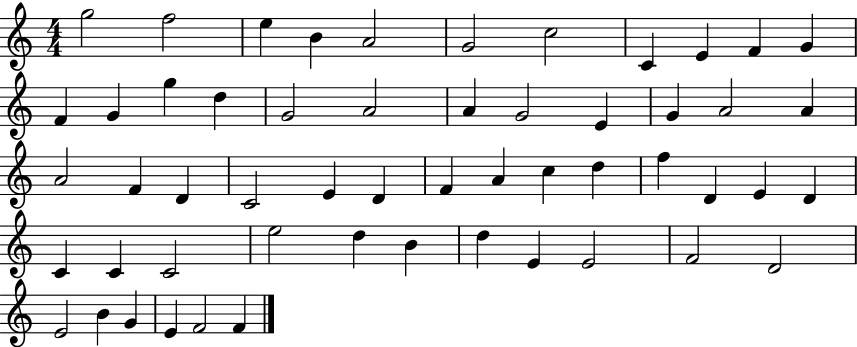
{
  \clef treble
  \numericTimeSignature
  \time 4/4
  \key c \major
  g''2 f''2 | e''4 b'4 a'2 | g'2 c''2 | c'4 e'4 f'4 g'4 | \break f'4 g'4 g''4 d''4 | g'2 a'2 | a'4 g'2 e'4 | g'4 a'2 a'4 | \break a'2 f'4 d'4 | c'2 e'4 d'4 | f'4 a'4 c''4 d''4 | f''4 d'4 e'4 d'4 | \break c'4 c'4 c'2 | e''2 d''4 b'4 | d''4 e'4 e'2 | f'2 d'2 | \break e'2 b'4 g'4 | e'4 f'2 f'4 | \bar "|."
}